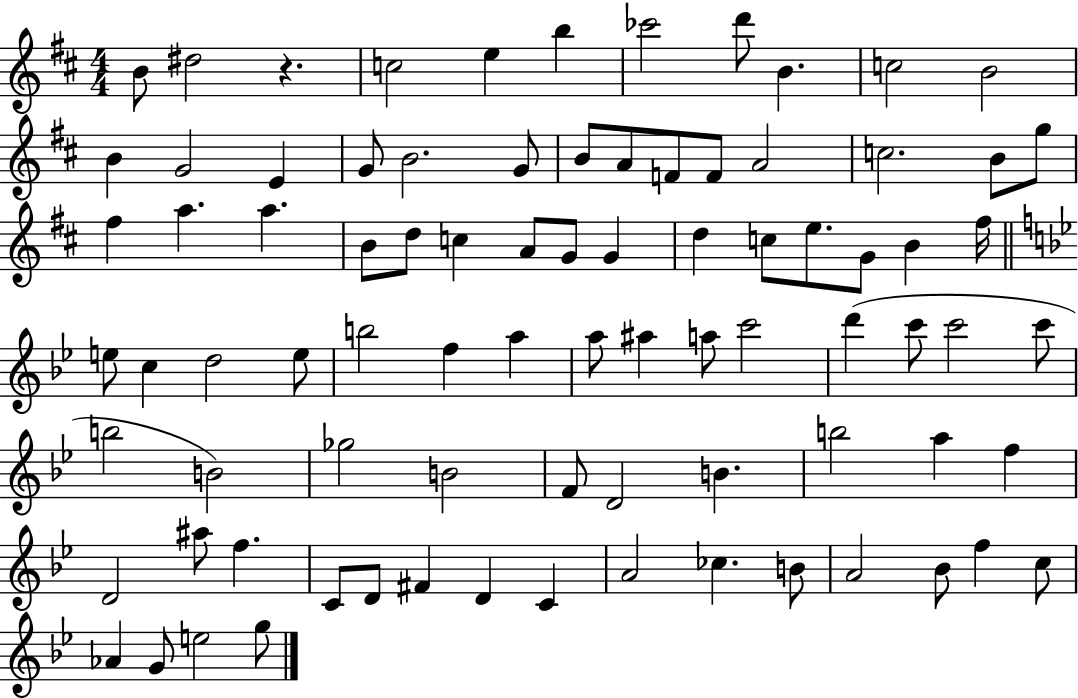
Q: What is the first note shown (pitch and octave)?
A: B4